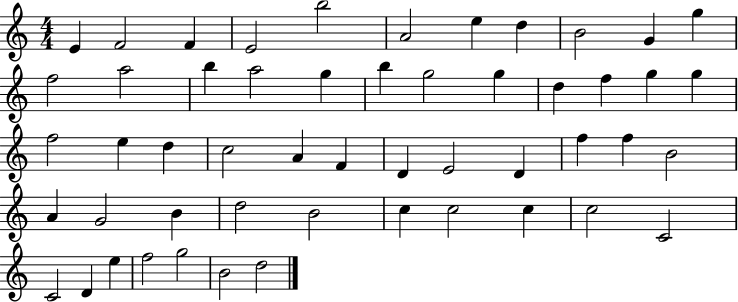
{
  \clef treble
  \numericTimeSignature
  \time 4/4
  \key c \major
  e'4 f'2 f'4 | e'2 b''2 | a'2 e''4 d''4 | b'2 g'4 g''4 | \break f''2 a''2 | b''4 a''2 g''4 | b''4 g''2 g''4 | d''4 f''4 g''4 g''4 | \break f''2 e''4 d''4 | c''2 a'4 f'4 | d'4 e'2 d'4 | f''4 f''4 b'2 | \break a'4 g'2 b'4 | d''2 b'2 | c''4 c''2 c''4 | c''2 c'2 | \break c'2 d'4 e''4 | f''2 g''2 | b'2 d''2 | \bar "|."
}